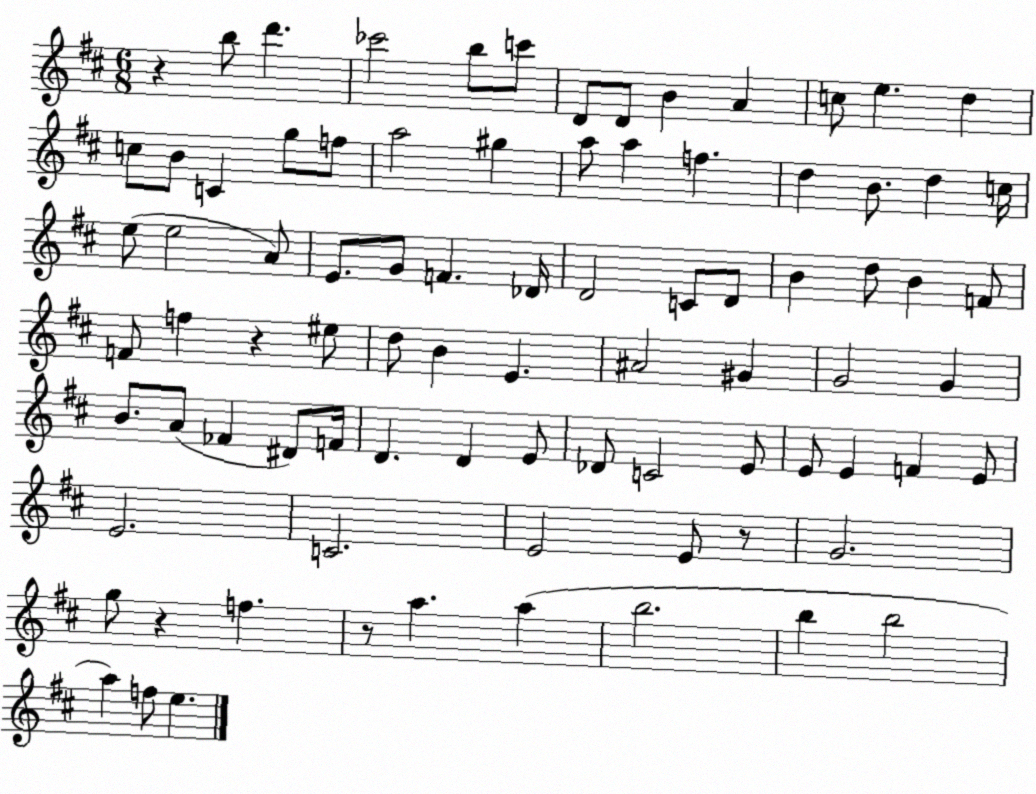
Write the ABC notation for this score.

X:1
T:
M:6/8
L:1/8
K:D
z2 b d'3 | _c'4 b =c' | D D B2 A2 | =c e3 d2 |
=c B =C2 g =f | a4 ^g2 | a a2 =f3 | d2 B3/2 d2 =c/2 |
(e e4 A) | E3/2 G =F3 _D/2 | D4 =C D | B2 d B2 =F |
=F =f2 z2 ^e | d B2 E3 | ^A4 ^G2 | G4 G2 |
B3/2 (A _F2 ^D) =F/2 | D3 D2 E | _D =C4 E | E E2 =F2 E |
E6 | =C6 | E4 E z | G6 |
g z2 =f3 | z a3 (a2 | b6 | b2 b4 |
a2) =f e3 |]